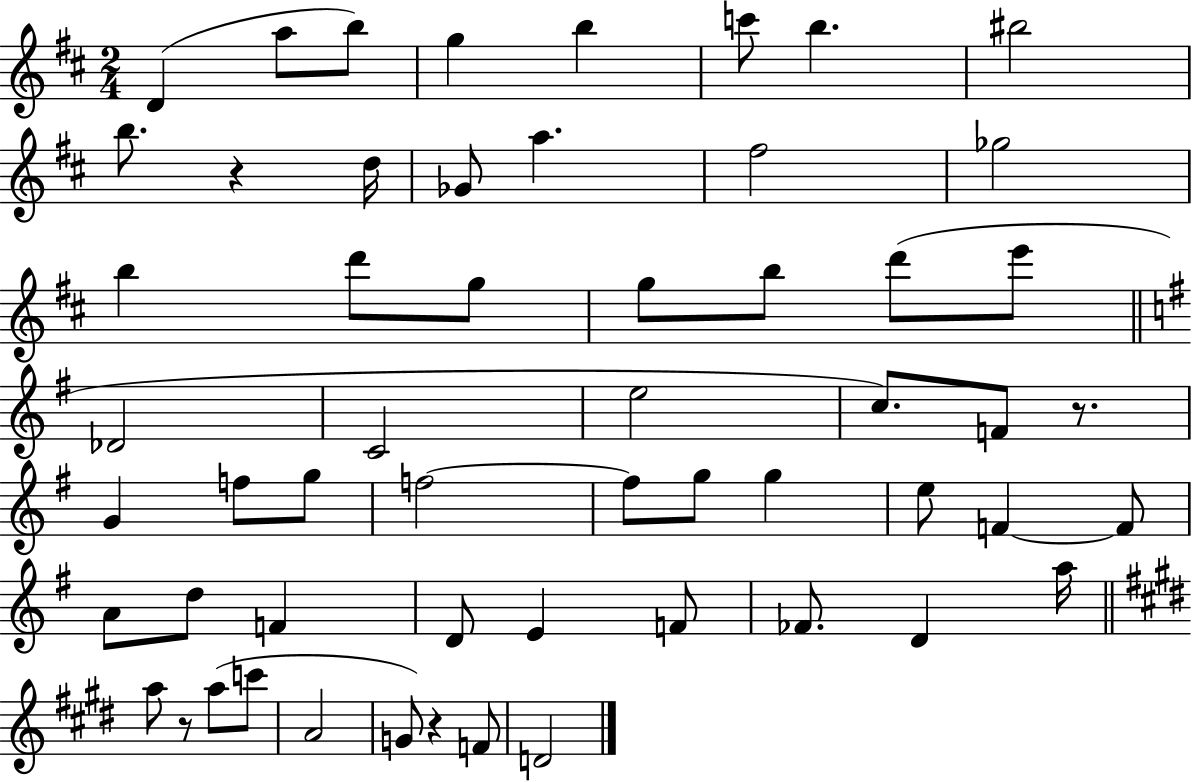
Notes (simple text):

D4/q A5/e B5/e G5/q B5/q C6/e B5/q. B#5/h B5/e. R/q D5/s Gb4/e A5/q. F#5/h Gb5/h B5/q D6/e G5/e G5/e B5/e D6/e E6/e Db4/h C4/h E5/h C5/e. F4/e R/e. G4/q F5/e G5/e F5/h F5/e G5/e G5/q E5/e F4/q F4/e A4/e D5/e F4/q D4/e E4/q F4/e Fb4/e. D4/q A5/s A5/e R/e A5/e C6/e A4/h G4/e R/q F4/e D4/h